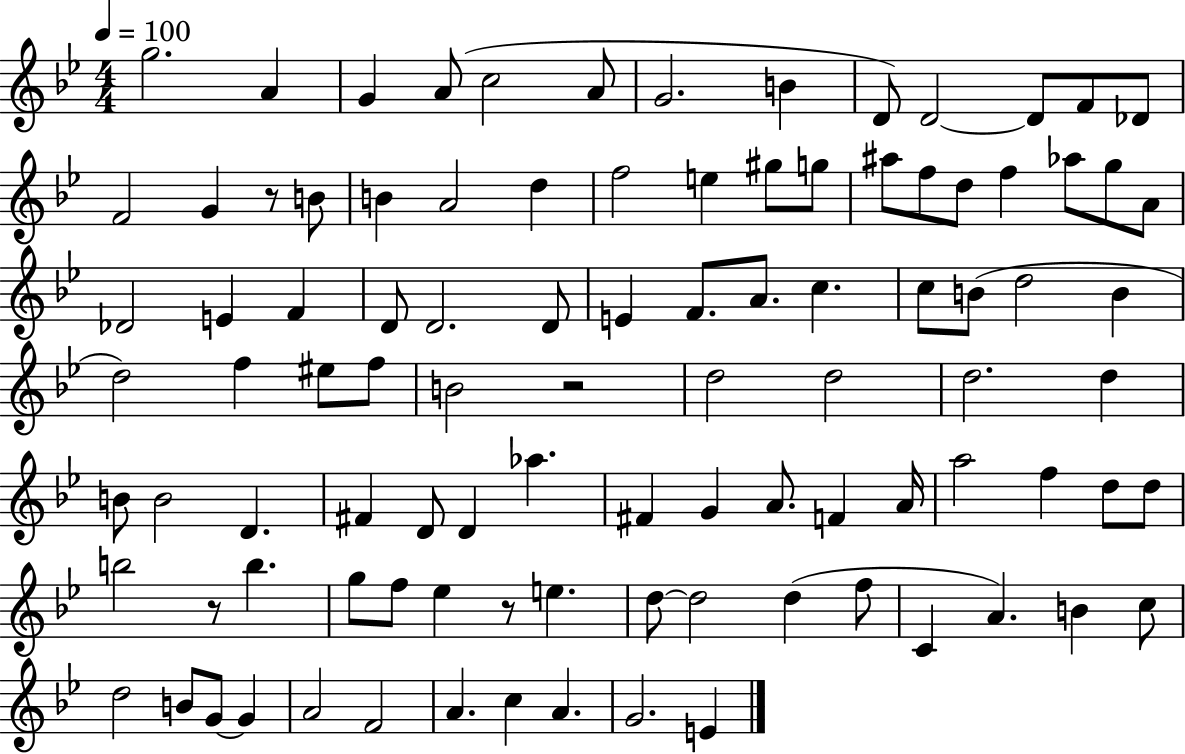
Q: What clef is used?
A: treble